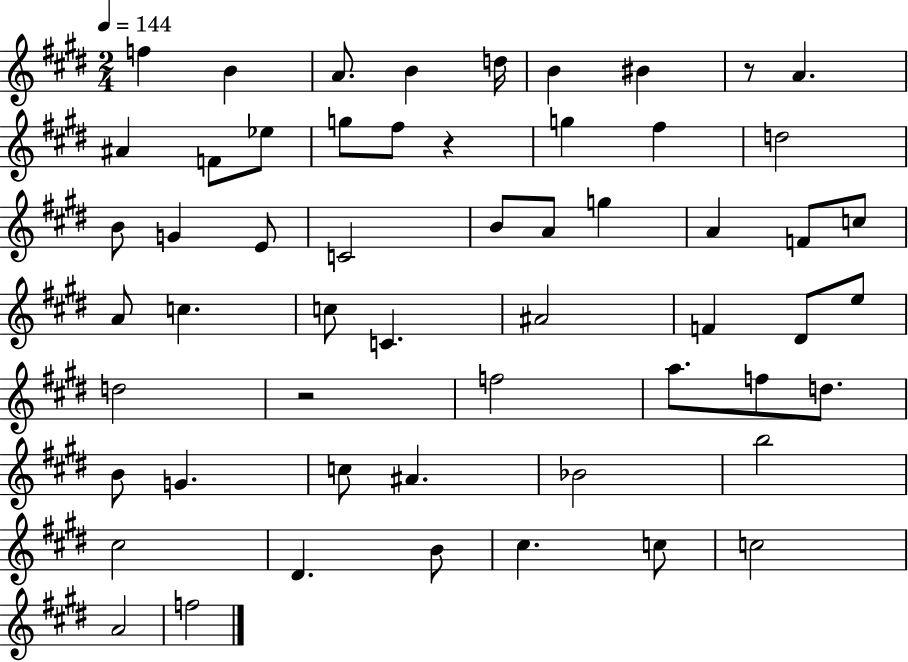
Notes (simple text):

F5/q B4/q A4/e. B4/q D5/s B4/q B#4/q R/e A4/q. A#4/q F4/e Eb5/e G5/e F#5/e R/q G5/q F#5/q D5/h B4/e G4/q E4/e C4/h B4/e A4/e G5/q A4/q F4/e C5/e A4/e C5/q. C5/e C4/q. A#4/h F4/q D#4/e E5/e D5/h R/h F5/h A5/e. F5/e D5/e. B4/e G4/q. C5/e A#4/q. Bb4/h B5/h C#5/h D#4/q. B4/e C#5/q. C5/e C5/h A4/h F5/h